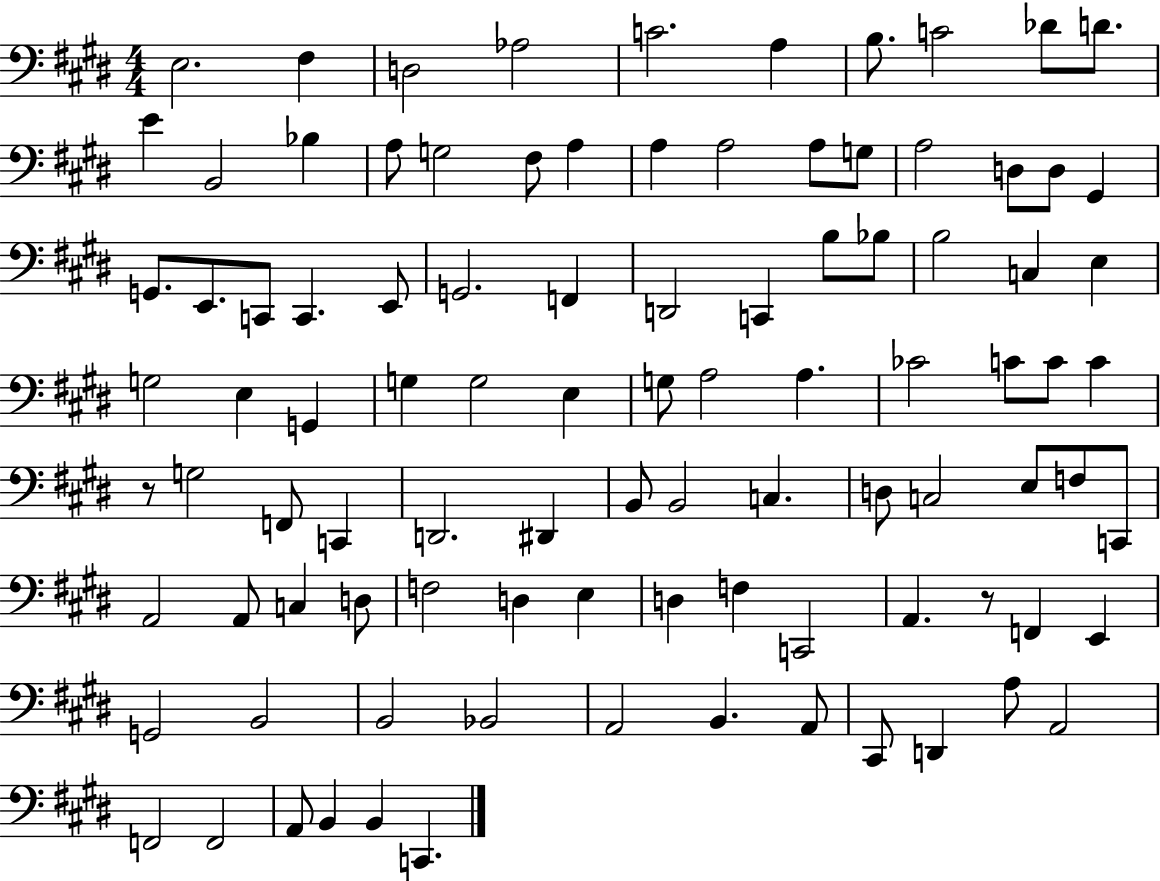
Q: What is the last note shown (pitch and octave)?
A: C2